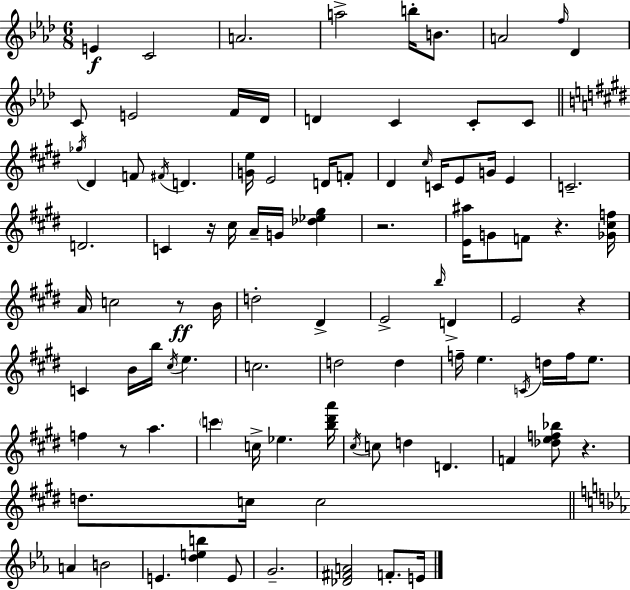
X:1
T:
M:6/8
L:1/8
K:Fm
!f!=E2 C4 | =A6 | !accent!=a4 .=b/2 =B3/2 | =A4 {f/2} D2 |
C =E4 F/2 D/2 | =D2 C2 .C C ||
K:E
{/_g/2} D2 =F {/^F/2} =D3 | [=Ge]/2 E4 =D/2 .=F | D2 {c/2} =C/2 E =G/2 E2 | !tenuto!=C6 |
=D6 | =C2 z/2 ^c/2 !tenuto!A/2 =G/2 [_d_e^g]2 | z6 | [E^a]/2 =G =F z3 [_Gc=f]/2 |
A/2 =c4 !ff!z B/2 | .=d4 !accent!^D2 | !accent!E4 {b/2} !accent!=D2 | E4 z2 |
=C2 B/2 b/2 {/^c/2} e3 | =c6 | =d4 =d2 | !tenuto!=f/2 e3 {/=C/2} =d/2 =f/2 e3/2 |
=f2 z a3 | =c'2 !accent!=c/2 _e3 [bd'a']/2 | {/c/2} =c =d2 =D3 | =F2 [_de=f_b] z3 |
=d3/2 =c/2 =c4 ||
K:Eb
=A2 =B4 | =E3 [d=e=b]2 =E | !tenuto!G6 | [_D^F=A]4 .=F3/2 =E/2 |]